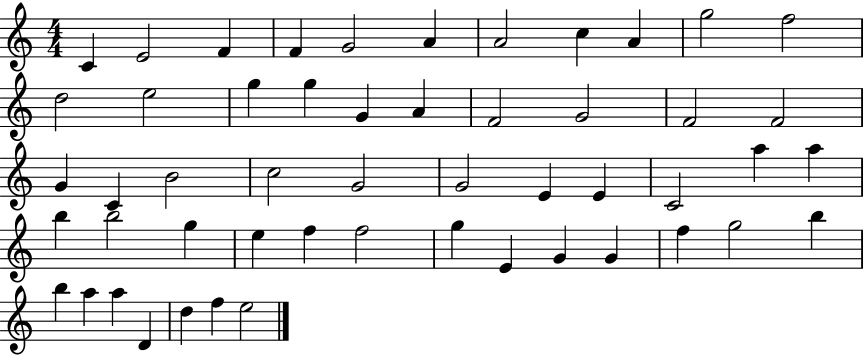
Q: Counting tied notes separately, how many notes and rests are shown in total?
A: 52